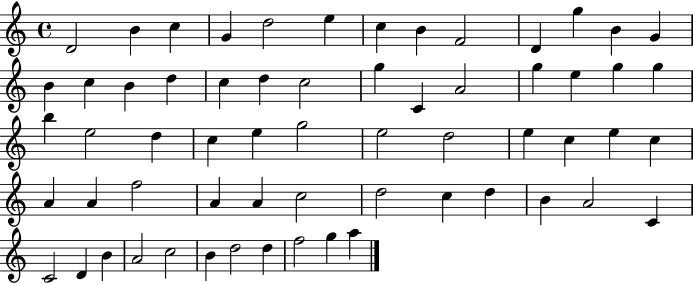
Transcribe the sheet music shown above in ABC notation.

X:1
T:
M:C
L:1/8
K:C
D4 B2 c2 | G2 d4 e2 | c2 B2 F4 | D2 g2 B2 G2 |
B2 c2 B2 d2 | c2 d2 c4 | g2 C2 A4 | g2 e2 g2 g2 |
b2 e4 d2 | c2 e2 g4 | e4 d4 | e2 c2 e2 c2 |
A2 A2 f4 | A2 A2 c4 | d4 c2 d2 | B2 A4 C2 |
C4 D2 B2 | A4 c4 | B2 d4 d2 | f4 g2 a2 |]